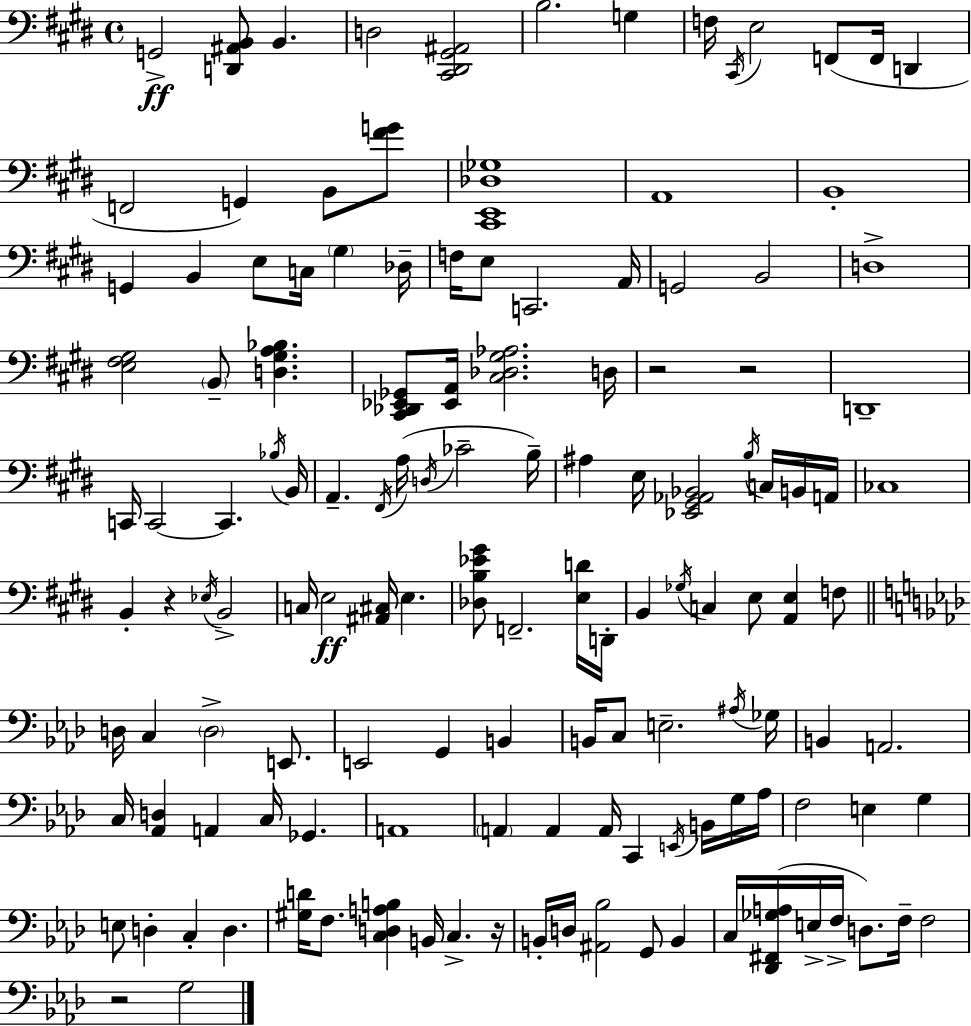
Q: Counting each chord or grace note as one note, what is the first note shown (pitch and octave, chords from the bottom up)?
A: G2